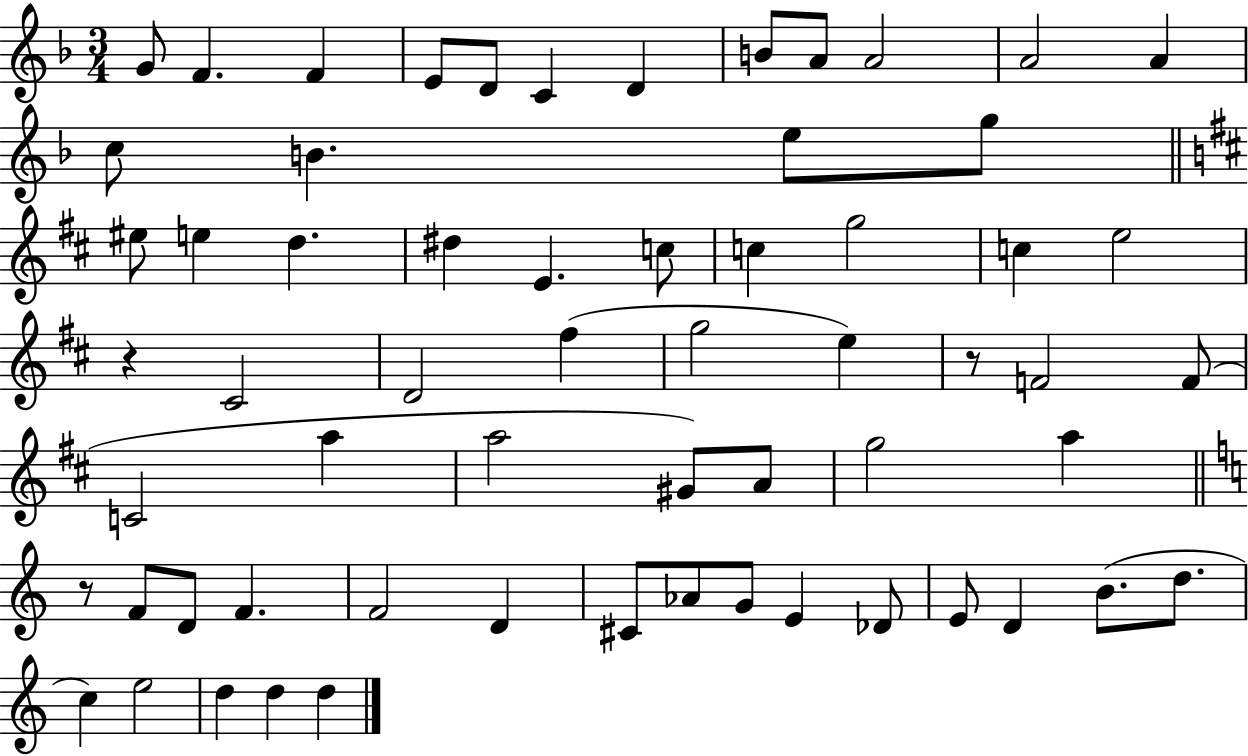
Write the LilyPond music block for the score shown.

{
  \clef treble
  \numericTimeSignature
  \time 3/4
  \key f \major
  g'8 f'4. f'4 | e'8 d'8 c'4 d'4 | b'8 a'8 a'2 | a'2 a'4 | \break c''8 b'4. e''8 g''8 | \bar "||" \break \key d \major eis''8 e''4 d''4. | dis''4 e'4. c''8 | c''4 g''2 | c''4 e''2 | \break r4 cis'2 | d'2 fis''4( | g''2 e''4) | r8 f'2 f'8( | \break c'2 a''4 | a''2 gis'8) a'8 | g''2 a''4 | \bar "||" \break \key a \minor r8 f'8 d'8 f'4. | f'2 d'4 | cis'8 aes'8 g'8 e'4 des'8 | e'8 d'4 b'8.( d''8. | \break c''4) e''2 | d''4 d''4 d''4 | \bar "|."
}